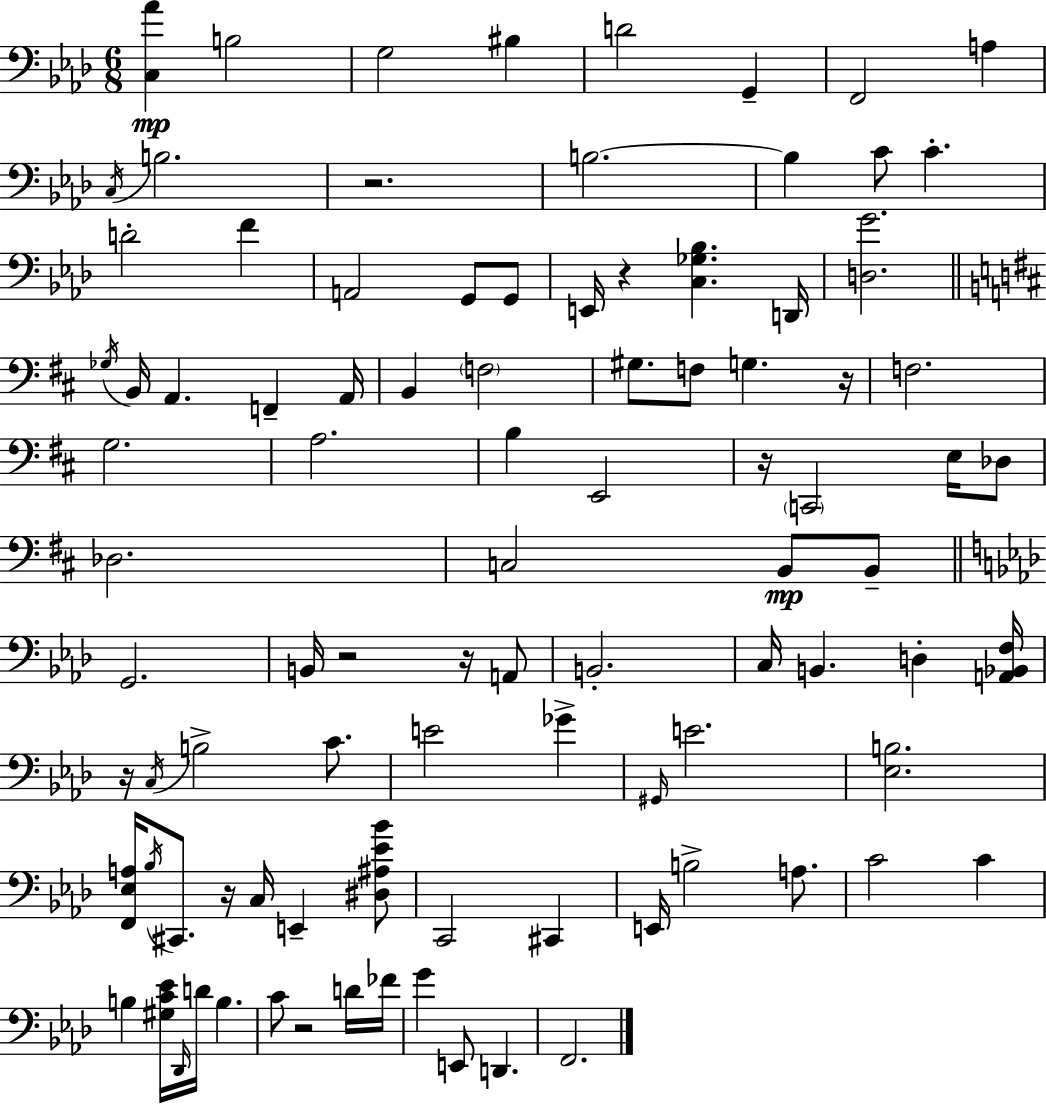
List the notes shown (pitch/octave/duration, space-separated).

[C3,Ab4]/q B3/h G3/h B#3/q D4/h G2/q F2/h A3/q {C3/s} B3/h. R/h. B3/h. B3/q C4/e C4/q. D4/h F4/q A2/h G2/e G2/e E2/s R/q [C3,Gb3,Bb3]/q. D2/s [D3,G4]/h. {Gb3/s} B2/s A2/q. F2/q A2/s B2/q F3/h G#3/e. F3/e G3/q. R/s F3/h. G3/h. A3/h. B3/q E2/h R/s C2/h E3/s Db3/e Db3/h. C3/h B2/e B2/e G2/h. B2/s R/h R/s A2/e B2/h. C3/s B2/q. D3/q [A2,Bb2,F3]/s R/s {C3/s} B3/h C4/e. E4/h Gb4/q {G#2/s} E4/h. [Eb3,B3]/h. [F2,Eb3,A3]/s {Bb3/s} C#2/e. R/s C3/s E2/q [D#3,A#3,Eb4,Bb4]/e C2/h C#2/q E2/s B3/h A3/e. C4/h C4/q B3/q [G#3,C4,Eb4]/s {Db2/s} D4/s B3/q. C4/e R/h D4/s Fb4/s G4/q E2/e D2/q. F2/h.